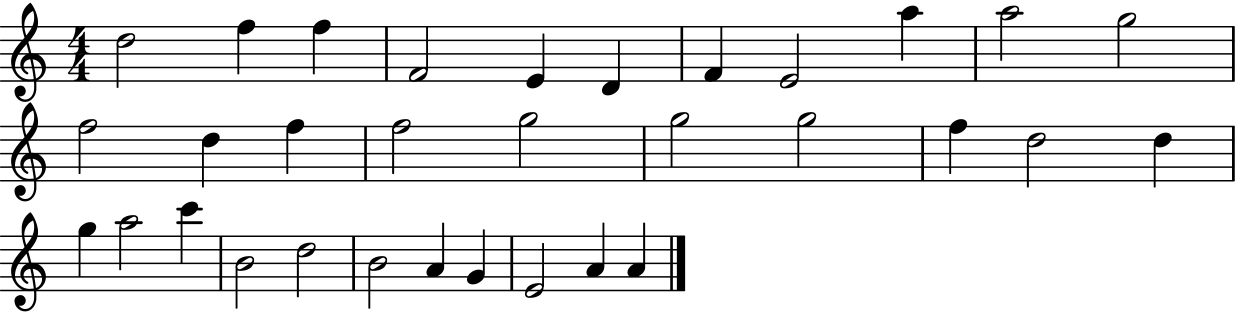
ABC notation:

X:1
T:
M:4/4
L:1/8
K:C
d4 f2 f2 | F4 E2 D2 | F2 E4 a2 | a4 g4 |
f4 d2 f2 | f4 g4 | g4 g4 | f2 d4 d2 |
g2 a4 c'2 | B4 d4 | B4 A2 G2 | E4 A2 A2 |]